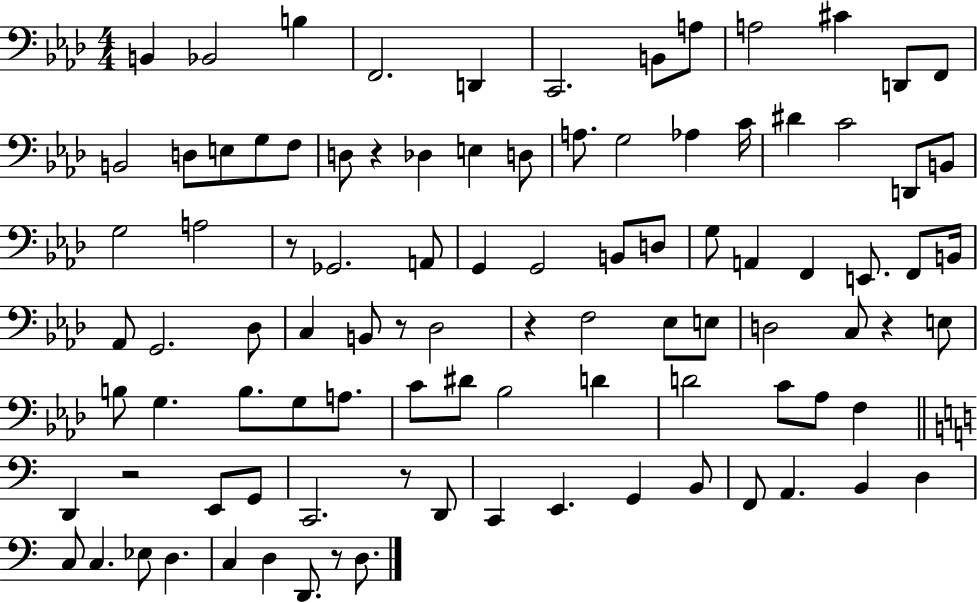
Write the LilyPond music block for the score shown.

{
  \clef bass
  \numericTimeSignature
  \time 4/4
  \key aes \major
  b,4 bes,2 b4 | f,2. d,4 | c,2. b,8 a8 | a2 cis'4 d,8 f,8 | \break b,2 d8 e8 g8 f8 | d8 r4 des4 e4 d8 | a8. g2 aes4 c'16 | dis'4 c'2 d,8 b,8 | \break g2 a2 | r8 ges,2. a,8 | g,4 g,2 b,8 d8 | g8 a,4 f,4 e,8. f,8 b,16 | \break aes,8 g,2. des8 | c4 b,8 r8 des2 | r4 f2 ees8 e8 | d2 c8 r4 e8 | \break b8 g4. b8. g8 a8. | c'8 dis'8 bes2 d'4 | d'2 c'8 aes8 f4 | \bar "||" \break \key c \major d,4 r2 e,8 g,8 | c,2. r8 d,8 | c,4 e,4. g,4 b,8 | f,8 a,4. b,4 d4 | \break c8 c4. ees8 d4. | c4 d4 d,8. r8 d8. | \bar "|."
}